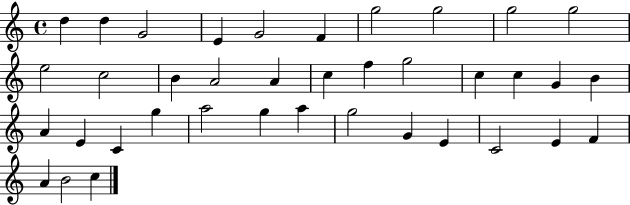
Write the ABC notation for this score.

X:1
T:
M:C
L:1/8
K:C
d2 d2 G4 | E2 G4 F2 | g4 g4 | g4 g4 |
e4 c4 | B2 A4 A2 | c2 f2 g4 | c2 c2 G2 B2 |
A2 E2 C2 g2 | a4 g2 a2 | g4 G2 E2 | C4 E2 F2 |
A2 B4 c2 |]